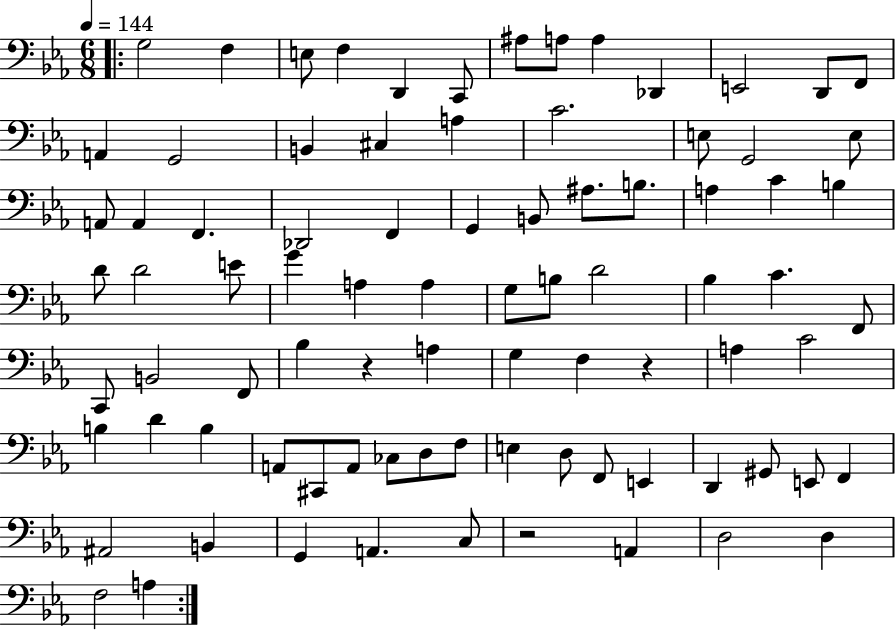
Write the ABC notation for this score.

X:1
T:
M:6/8
L:1/8
Q:1/4=144
K:Eb clef=bass
|: G,4 F,2 | =E, F,2 D,,2 C,, | ^A, =A, =A,2 _D,,2 | =E,,4 D,, F,, |
=A,,2 G,,4 | =B,,2 ^C,2 =A,2 | C6 | =E, G,,4 =E, |
=A,, =A,,2 F,,3 | _D,,4 F,,2 | G,,2 =B,, ^A,3/2 =B,3/2 | =A,2 C2 =B,2 |
D D4 =E | G2 =A,2 =A,2 | G, =B, D4 | B,2 C3 F,, |
C,, =B,,4 F,, | B,2 z2 =A,2 | G,2 F,2 z2 | =A,2 C4 |
=B,2 D2 =B,2 | =A,, ^C,, =A,, _C, D, F, | =E,2 D, F,, =E,,2 | D,,2 ^G,, =E,, F,,2 |
^A,,4 =B,,2 | G,,2 =A,,3 C, | z4 =A,,2 | D,4 D,2 |
F,4 =A,2 :|